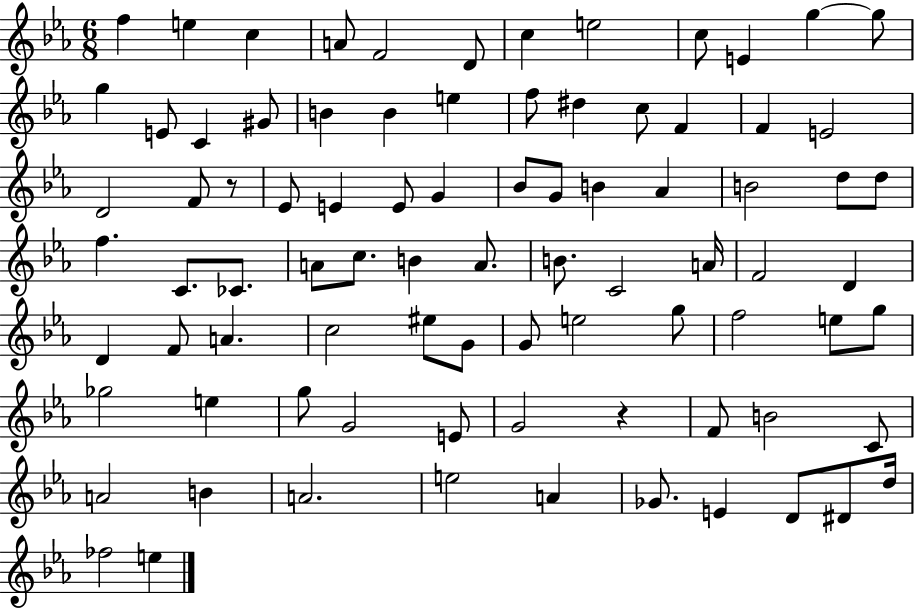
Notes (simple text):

F5/q E5/q C5/q A4/e F4/h D4/e C5/q E5/h C5/e E4/q G5/q G5/e G5/q E4/e C4/q G#4/e B4/q B4/q E5/q F5/e D#5/q C5/e F4/q F4/q E4/h D4/h F4/e R/e Eb4/e E4/q E4/e G4/q Bb4/e G4/e B4/q Ab4/q B4/h D5/e D5/e F5/q. C4/e. Cb4/e. A4/e C5/e. B4/q A4/e. B4/e. C4/h A4/s F4/h D4/q D4/q F4/e A4/q. C5/h E#5/e G4/e G4/e E5/h G5/e F5/h E5/e G5/e Gb5/h E5/q G5/e G4/h E4/e G4/h R/q F4/e B4/h C4/e A4/h B4/q A4/h. E5/h A4/q Gb4/e. E4/q D4/e D#4/e D5/s Fb5/h E5/q